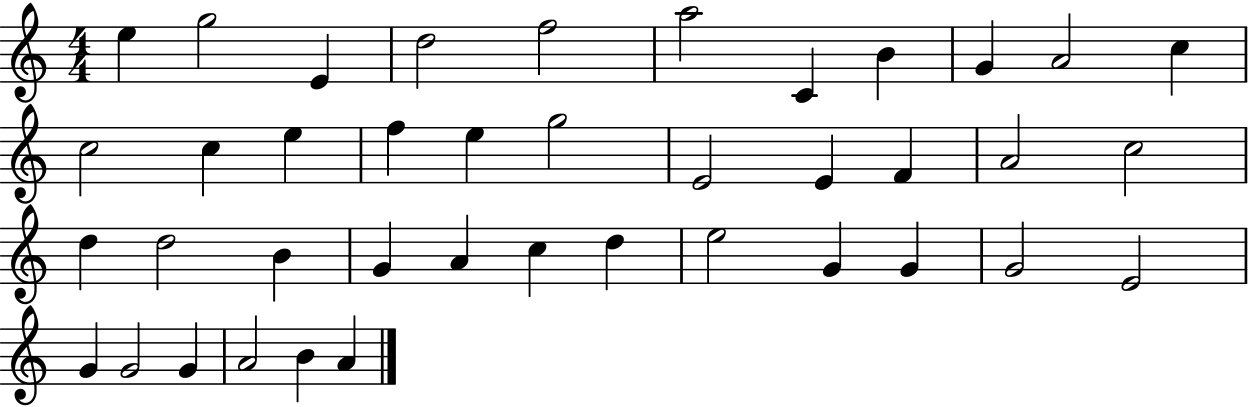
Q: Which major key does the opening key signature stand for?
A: C major